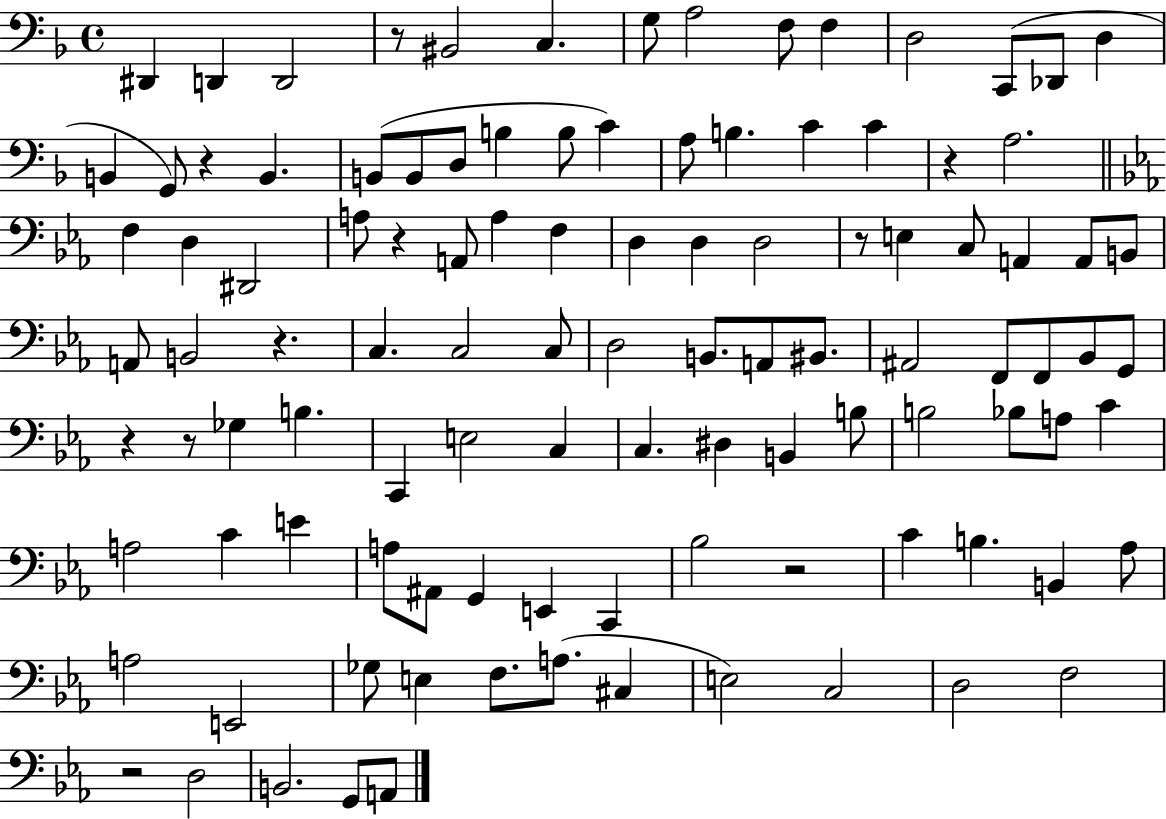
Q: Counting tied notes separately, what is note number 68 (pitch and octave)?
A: A3